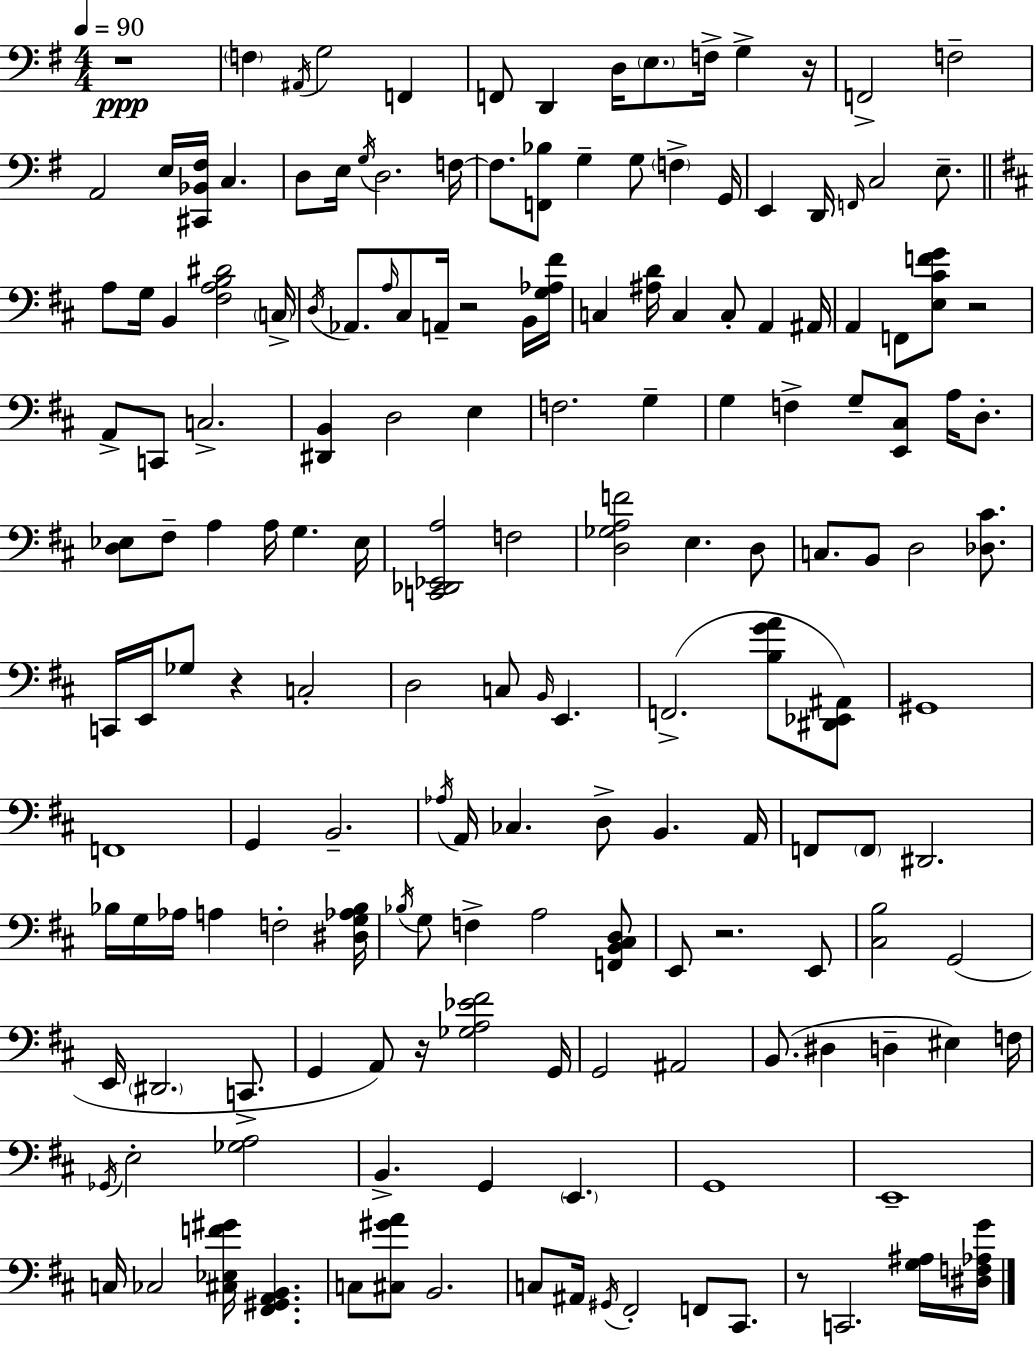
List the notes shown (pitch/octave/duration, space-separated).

R/w F3/q {A#2/s} G3/h F2/q F2/e D2/q D3/s E3/e. F3/s G3/q R/s F2/h F3/h A2/h E3/s [C#2,Bb2,F#3]/s C3/q. D3/e E3/s {G3/s} D3/h. F3/s F3/e. [F2,Bb3]/e G3/q G3/e F3/q G2/s E2/q D2/s {F2/s} C3/h E3/e. A3/e G3/s B2/q [F#3,A3,B3,D#4]/h C3/s {D3/s} Ab2/e. {A3/s} C#3/e A2/s R/h B2/s [G3,Ab3,F#4]/s C3/q [A#3,D4]/s C3/q C3/e A2/q A#2/s A2/q F2/e [E3,C#4,F4,G4]/e R/h A2/e C2/e C3/h. [D#2,B2]/q D3/h E3/q F3/h. G3/q G3/q F3/q G3/e [E2,C#3]/e A3/s D3/e. [D3,Eb3]/e F#3/e A3/q A3/s G3/q. Eb3/s [C2,Db2,Eb2,A3]/h F3/h [D3,Gb3,A3,F4]/h E3/q. D3/e C3/e. B2/e D3/h [Db3,C#4]/e. C2/s E2/s Gb3/e R/q C3/h D3/h C3/e {B2/s} E2/q. F2/h. [B3,G4,A4]/e [D#2,Eb2,A#2]/e G#2/w F2/w G2/q B2/h. {Ab3/s} A2/s Cb3/q. D3/e B2/q. A2/s F2/e F2/e D#2/h. Bb3/s G3/s Ab3/s A3/q F3/h [D#3,G3,Ab3,Bb3]/s {Bb3/s} G3/e F3/q A3/h [F2,B2,C#3,D3]/e E2/e R/h. E2/e [C#3,B3]/h G2/h E2/s D#2/h. C2/e. G2/q A2/e R/s [Gb3,A3,Eb4,F#4]/h G2/s G2/h A#2/h B2/e. D#3/q D3/q E#3/q F3/s {Gb2/s} E3/h [Gb3,A3]/h B2/q. G2/q E2/q. G2/w E2/w C3/s Cb3/h [C#3,Eb3,F4,G#4]/s [F#2,G#2,A2,B2]/q. C3/e [C#3,G#4,A4]/e B2/h. C3/e A#2/s {G#2/s} F#2/h F2/e C#2/e. R/e C2/h. [G3,A#3]/s [D#3,F3,Ab3,G4]/s